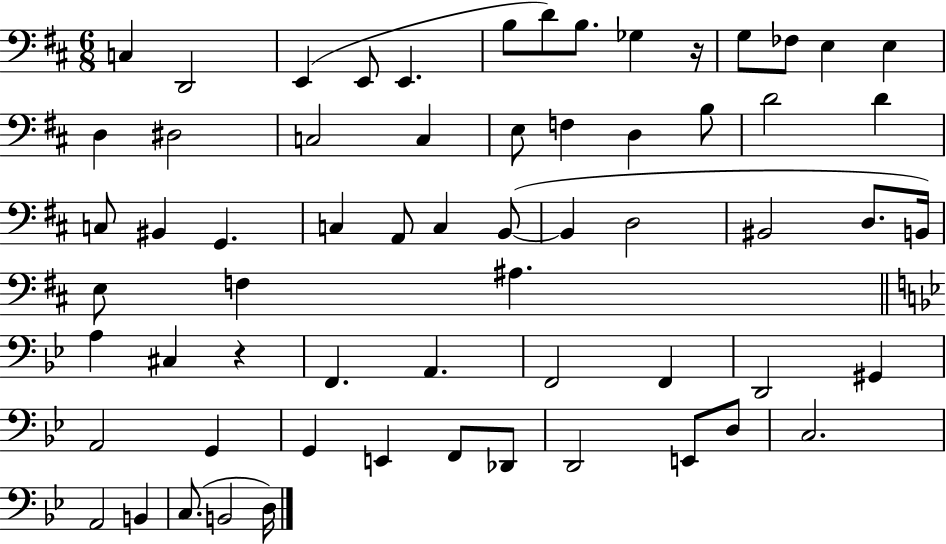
{
  \clef bass
  \numericTimeSignature
  \time 6/8
  \key d \major
  c4 d,2 | e,4( e,8 e,4. | b8 d'8) b8. ges4 r16 | g8 fes8 e4 e4 | \break d4 dis2 | c2 c4 | e8 f4 d4 b8 | d'2 d'4 | \break c8 bis,4 g,4. | c4 a,8 c4 b,8~( | b,4 d2 | bis,2 d8. b,16) | \break e8 f4 ais4. | \bar "||" \break \key bes \major a4 cis4 r4 | f,4. a,4. | f,2 f,4 | d,2 gis,4 | \break a,2 g,4 | g,4 e,4 f,8 des,8 | d,2 e,8 d8 | c2. | \break a,2 b,4 | c8.( b,2 d16) | \bar "|."
}